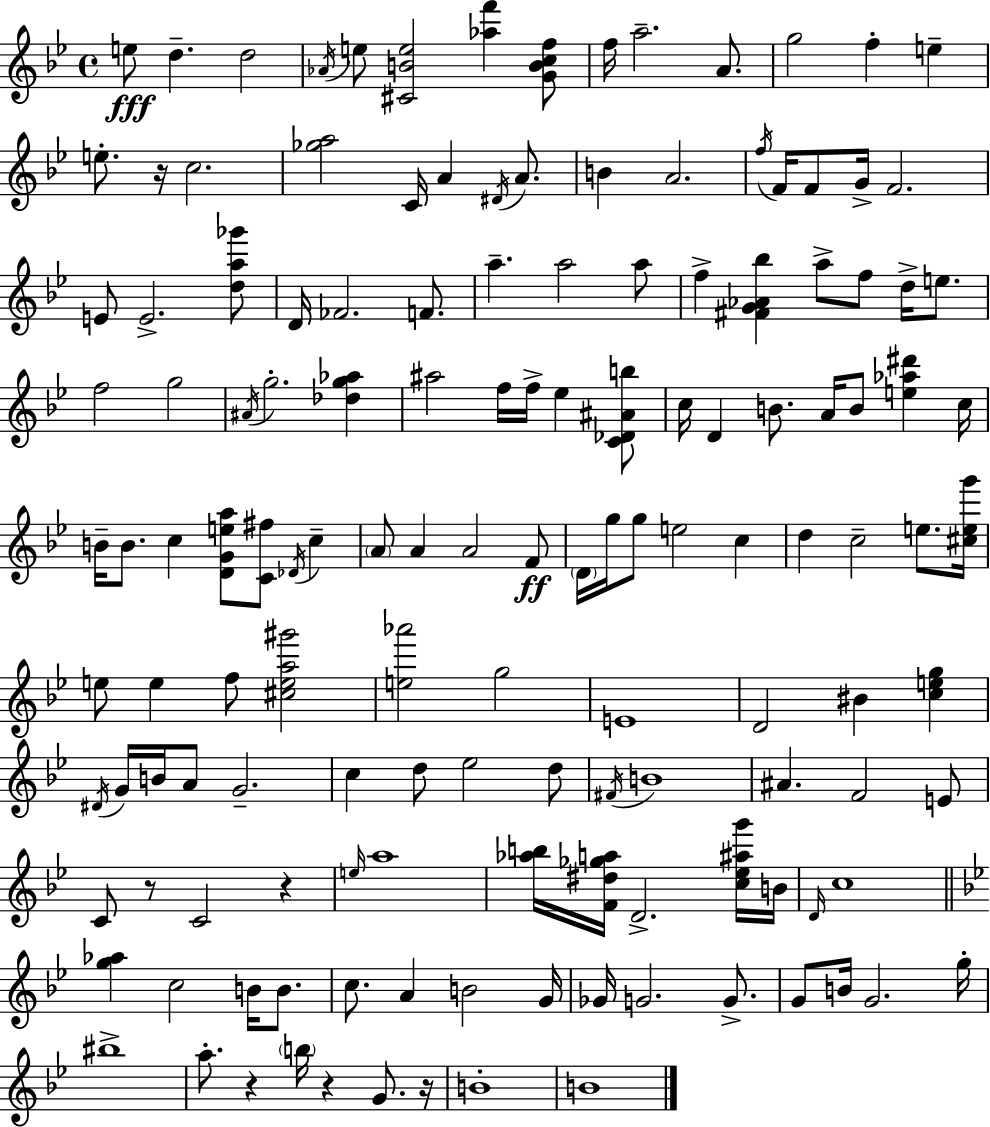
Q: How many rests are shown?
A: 6